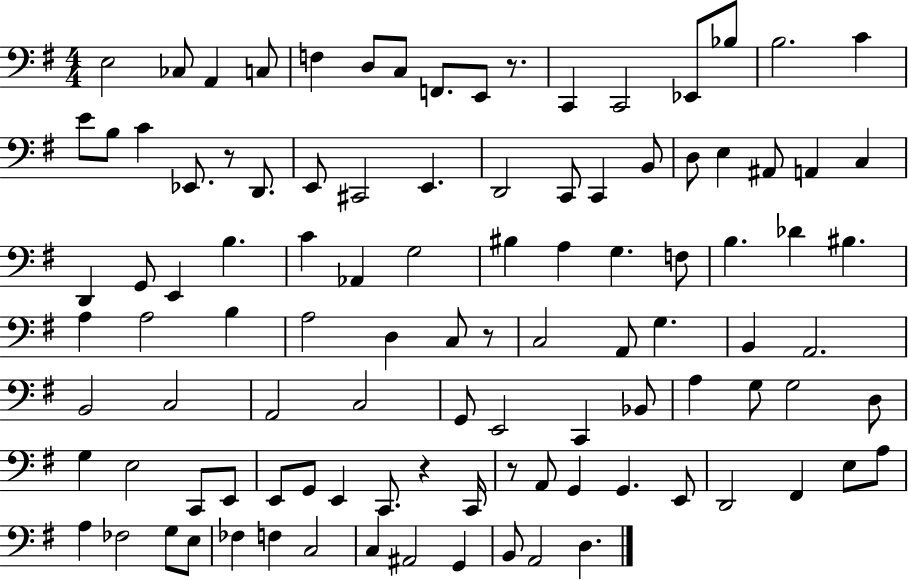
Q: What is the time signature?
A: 4/4